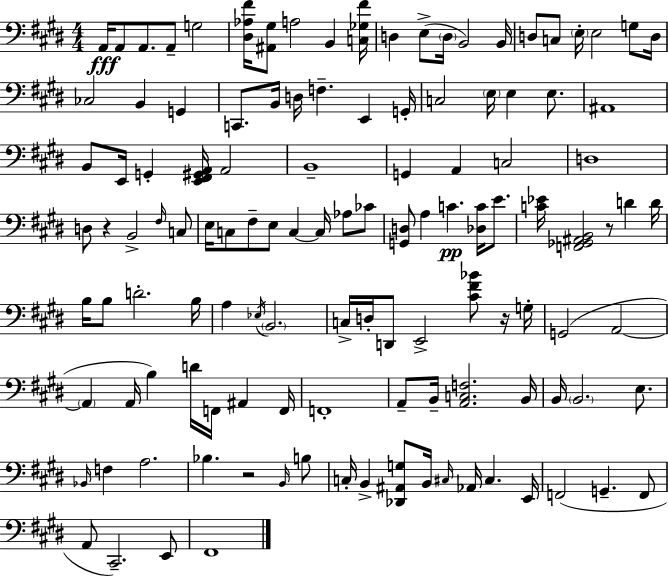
A2/s A2/e A2/e. A2/e G3/h [D#3,Ab3,F#4]/s [A#2,G#3]/e A3/h B2/q [C3,Gb3,F#4]/s D3/q E3/e D3/s B2/h B2/s D3/e C3/e E3/s E3/h G3/e D3/s Cb3/h B2/q G2/q C2/e. B2/s D3/s F3/q. E2/q G2/s C3/h E3/s E3/q E3/e. A#2/w B2/e E2/s G2/q [E2,F#2,G#2,A2]/s A2/h B2/w G2/q A2/q C3/h D3/w D3/e R/q B2/h {F#3/s} C3/e E3/s C3/e F#3/e E3/e C3/q C3/s Ab3/e Cb4/e [G2,D3]/e A3/q C4/q. [Db3,C4]/s E4/e. [C4,Eb4]/s [F2,Gb2,A#2,B2]/h R/e D4/q D4/s B3/s B3/e D4/h. B3/s A3/q {Eb3/s} B2/h. C3/s D3/s D2/e E2/h [C#4,F#4,Bb4]/e R/s G3/s G2/h A2/h A2/q A2/s B3/q D4/s F2/s A#2/q F2/s F2/w A2/e B2/s [A2,C3,F3]/h. B2/s B2/s B2/h. E3/e. {Bb2/s} F3/q A3/h. Bb3/q. R/h {B2/s} B3/e C3/s B2/q [Db2,A#2,G3]/e B2/s {C#3/s} Ab2/s C#3/q. E2/s F2/h G2/q. F2/e A2/e C#2/h. E2/e F#2/w